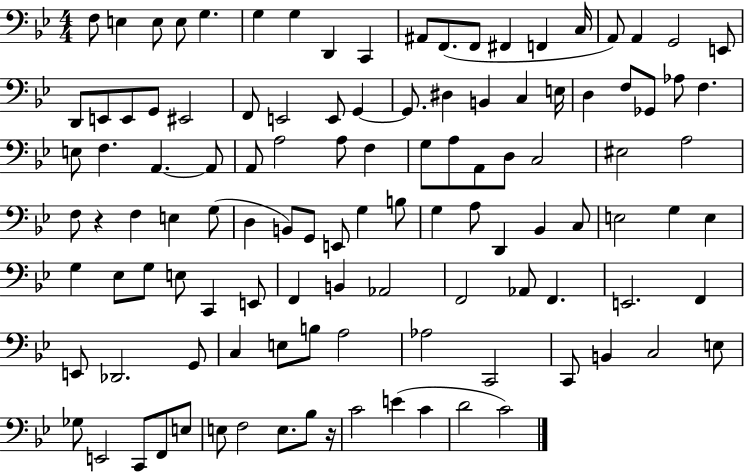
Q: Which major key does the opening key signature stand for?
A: Bb major